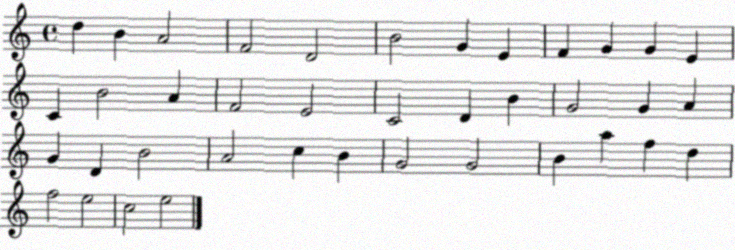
X:1
T:
M:C
L:1/8
K:C
d2 B2 A4 | F4 D4 | B4 G2 E2 | F2 G2 G2 E2 |
C2 B4 A2 | F4 E4 | C4 D2 B2 | G4 G2 A2 |
G2 D2 B4 | A4 c2 B2 | G4 G4 | B2 a2 f2 d2 |
f4 e4 | c4 e4 |]